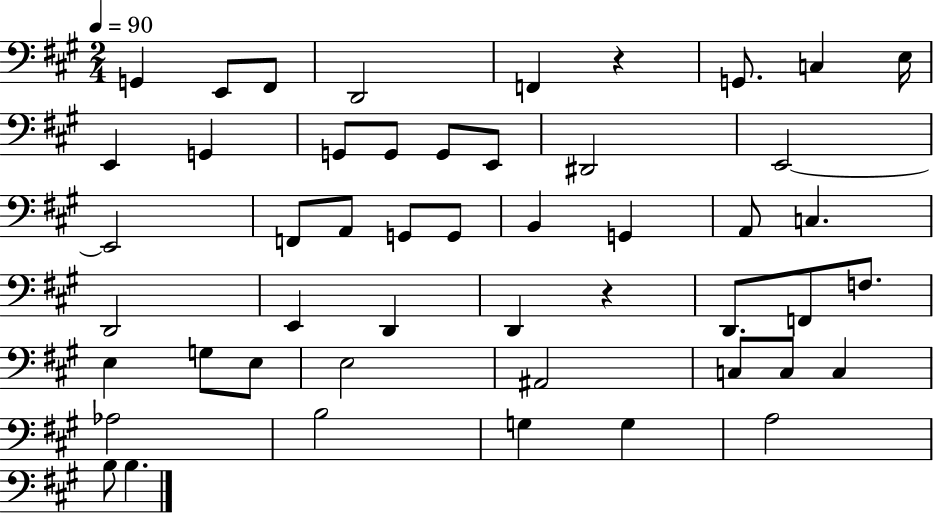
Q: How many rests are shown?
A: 2